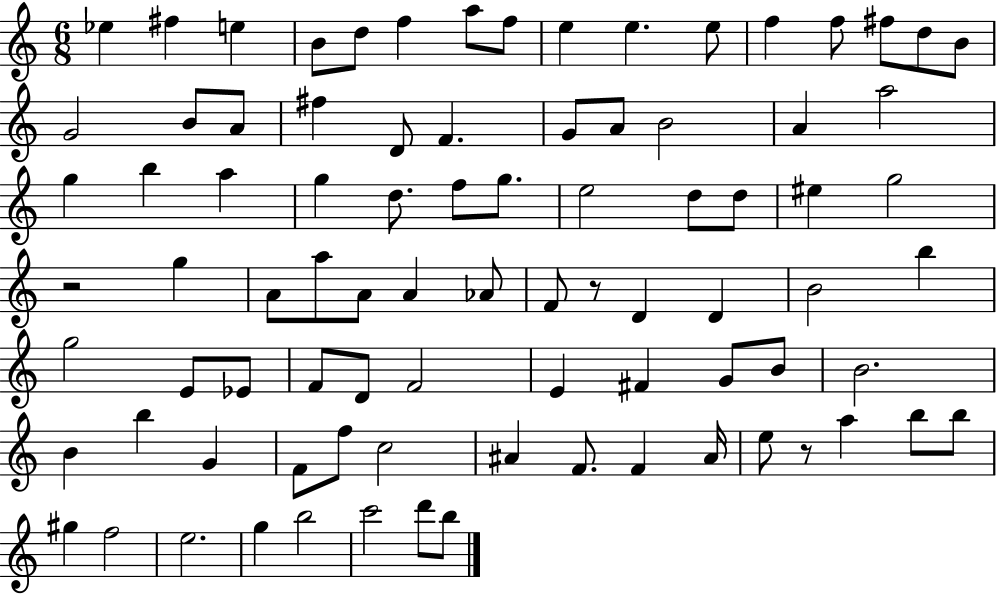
Eb5/q F#5/q E5/q B4/e D5/e F5/q A5/e F5/e E5/q E5/q. E5/e F5/q F5/e F#5/e D5/e B4/e G4/h B4/e A4/e F#5/q D4/e F4/q. G4/e A4/e B4/h A4/q A5/h G5/q B5/q A5/q G5/q D5/e. F5/e G5/e. E5/h D5/e D5/e E#5/q G5/h R/h G5/q A4/e A5/e A4/e A4/q Ab4/e F4/e R/e D4/q D4/q B4/h B5/q G5/h E4/e Eb4/e F4/e D4/e F4/h E4/q F#4/q G4/e B4/e B4/h. B4/q B5/q G4/q F4/e F5/e C5/h A#4/q F4/e. F4/q A#4/s E5/e R/e A5/q B5/e B5/e G#5/q F5/h E5/h. G5/q B5/h C6/h D6/e B5/e